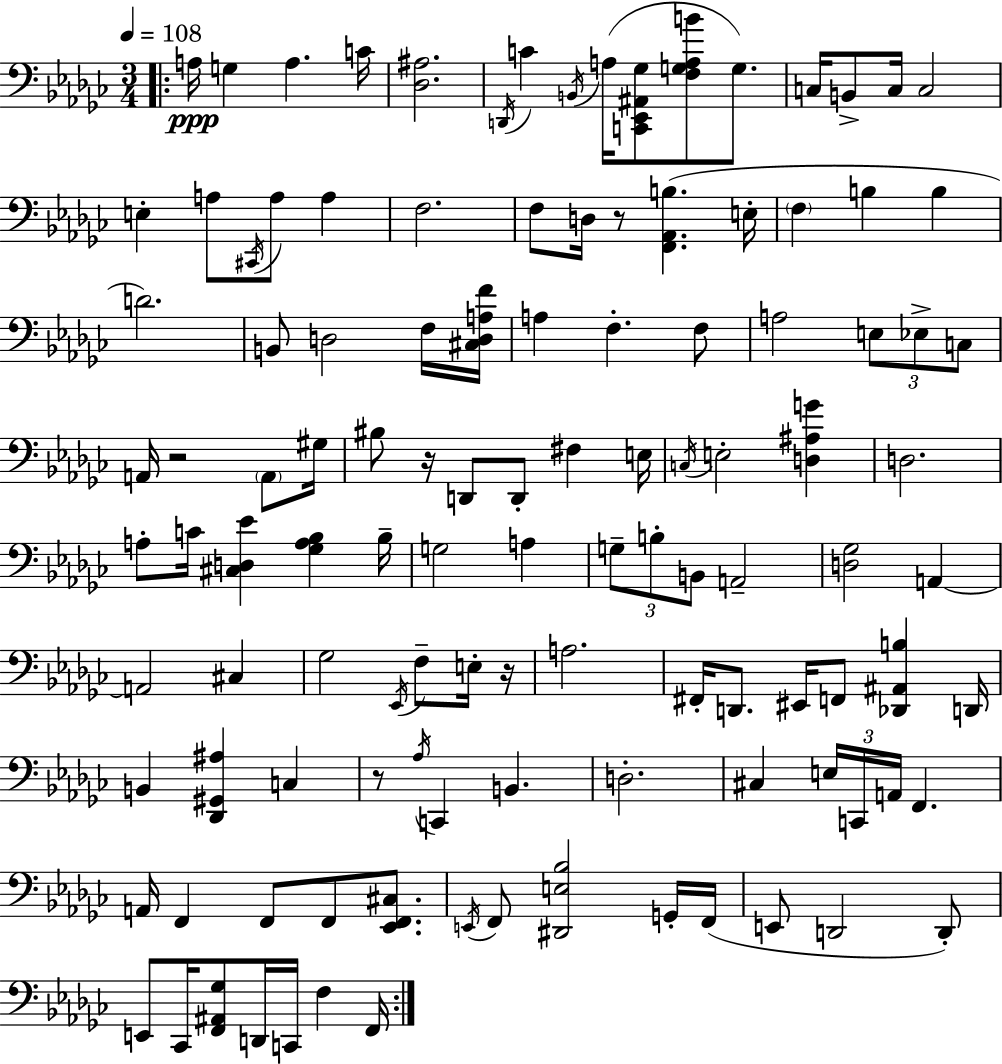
A3/s G3/q A3/q. C4/s [Db3,A#3]/h. {D2/s} C4/q {B2/s} A3/s [C2,Eb2,A#2,Gb3]/e [F3,G3,A3,B4]/e G3/e. C3/s B2/e C3/s C3/h E3/q A3/e {C#2/s} A3/e A3/q F3/h. F3/e D3/s R/e [F2,Ab2,B3]/q. E3/s F3/q B3/q B3/q D4/h. B2/e D3/h F3/s [C#3,D3,A3,F4]/s A3/q F3/q. F3/e A3/h 3(E3/e Eb3/e C3/e) A2/s R/h A2/e G#3/s B#3/e R/s D2/e D2/e F#3/q E3/s {C3/s} E3/h [D3,A#3,G4]/q D3/h. A3/e C4/s [C#3,D3,Eb4]/q [Gb3,A3,Bb3]/q Bb3/s G3/h A3/q 3(G3/e B3/e B2/e) A2/h [D3,Gb3]/h A2/q A2/h C#3/q Gb3/h {Eb2/s} F3/e E3/s R/s A3/h. F#2/s D2/e. E#2/s F2/e [Db2,A#2,B3]/q D2/s B2/q [Db2,G#2,A#3]/q C3/q R/e {Ab3/s} C2/q B2/q. D3/h. C#3/q 3(E3/s C2/s A2/s) F2/q. A2/s F2/q F2/e F2/e [Eb2,F2,C#3]/e. {E2/s} F2/e [D#2,E3,Bb3]/h G2/s F2/s E2/e D2/h D2/e E2/e Cb2/s [F2,A#2,Gb3]/e D2/s C2/s F3/q F2/s